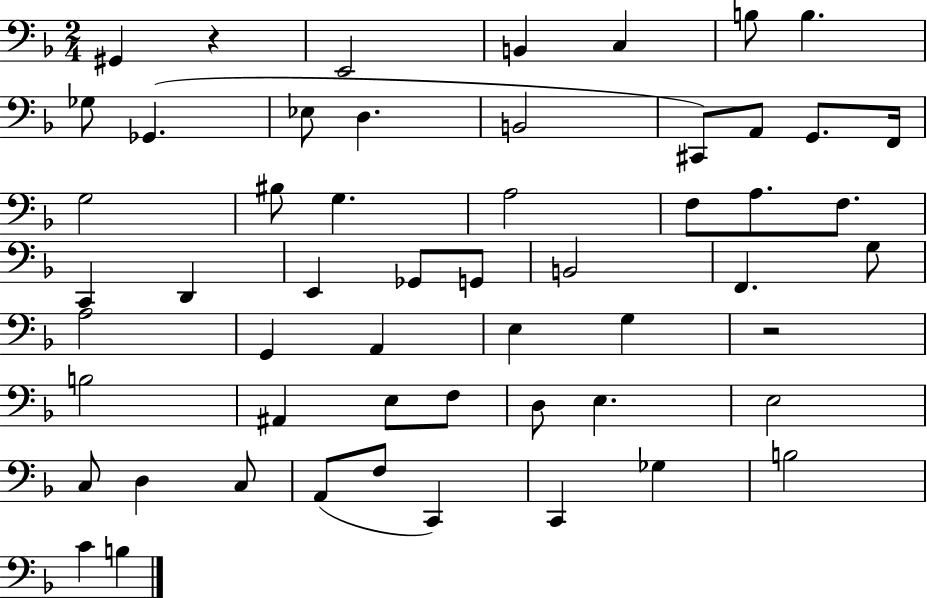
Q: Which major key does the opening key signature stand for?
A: F major